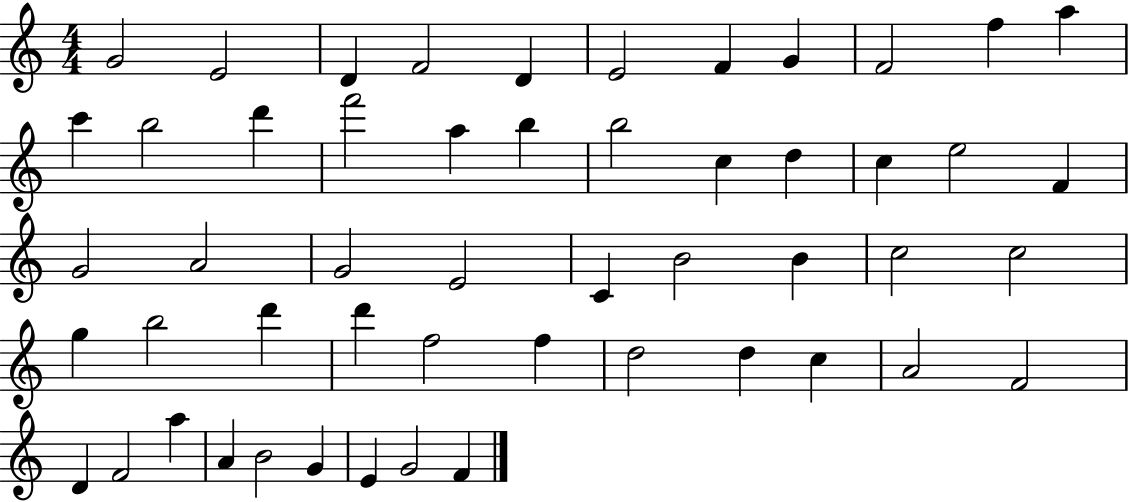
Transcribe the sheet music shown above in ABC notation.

X:1
T:
M:4/4
L:1/8
K:C
G4 E4 | D2 F4 D2 | E4 F2 G2 | F4 f2 a2 |
c'2 b4 d'2 | f'4 a2 b2 | b4 c2 d2 | c2 e4 F2 |
G4 A4 | G4 E4 | C2 B4 B2 | c4 c4 |
g2 b4 d'2 | d'2 f4 f2 | d4 d2 c2 | A4 F4 |
D2 F4 a2 | A2 B4 G2 | E2 G4 F2 |]